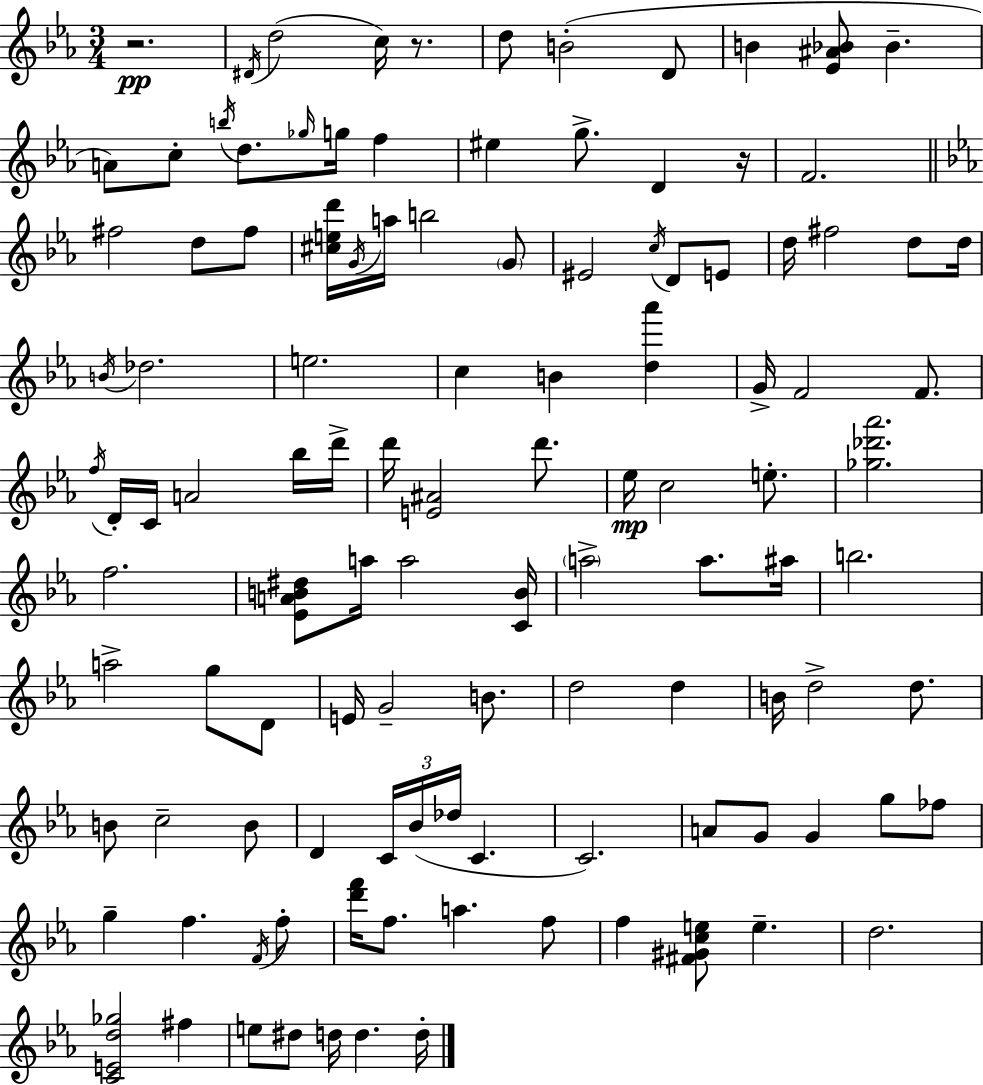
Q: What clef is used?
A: treble